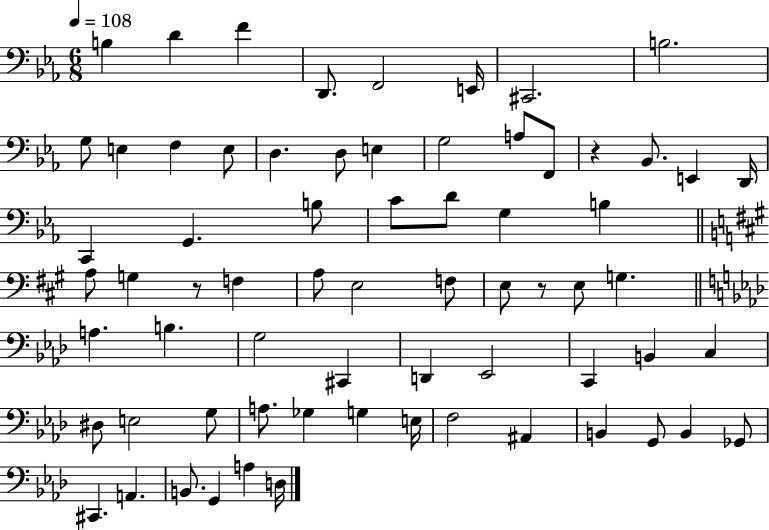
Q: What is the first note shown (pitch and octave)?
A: B3